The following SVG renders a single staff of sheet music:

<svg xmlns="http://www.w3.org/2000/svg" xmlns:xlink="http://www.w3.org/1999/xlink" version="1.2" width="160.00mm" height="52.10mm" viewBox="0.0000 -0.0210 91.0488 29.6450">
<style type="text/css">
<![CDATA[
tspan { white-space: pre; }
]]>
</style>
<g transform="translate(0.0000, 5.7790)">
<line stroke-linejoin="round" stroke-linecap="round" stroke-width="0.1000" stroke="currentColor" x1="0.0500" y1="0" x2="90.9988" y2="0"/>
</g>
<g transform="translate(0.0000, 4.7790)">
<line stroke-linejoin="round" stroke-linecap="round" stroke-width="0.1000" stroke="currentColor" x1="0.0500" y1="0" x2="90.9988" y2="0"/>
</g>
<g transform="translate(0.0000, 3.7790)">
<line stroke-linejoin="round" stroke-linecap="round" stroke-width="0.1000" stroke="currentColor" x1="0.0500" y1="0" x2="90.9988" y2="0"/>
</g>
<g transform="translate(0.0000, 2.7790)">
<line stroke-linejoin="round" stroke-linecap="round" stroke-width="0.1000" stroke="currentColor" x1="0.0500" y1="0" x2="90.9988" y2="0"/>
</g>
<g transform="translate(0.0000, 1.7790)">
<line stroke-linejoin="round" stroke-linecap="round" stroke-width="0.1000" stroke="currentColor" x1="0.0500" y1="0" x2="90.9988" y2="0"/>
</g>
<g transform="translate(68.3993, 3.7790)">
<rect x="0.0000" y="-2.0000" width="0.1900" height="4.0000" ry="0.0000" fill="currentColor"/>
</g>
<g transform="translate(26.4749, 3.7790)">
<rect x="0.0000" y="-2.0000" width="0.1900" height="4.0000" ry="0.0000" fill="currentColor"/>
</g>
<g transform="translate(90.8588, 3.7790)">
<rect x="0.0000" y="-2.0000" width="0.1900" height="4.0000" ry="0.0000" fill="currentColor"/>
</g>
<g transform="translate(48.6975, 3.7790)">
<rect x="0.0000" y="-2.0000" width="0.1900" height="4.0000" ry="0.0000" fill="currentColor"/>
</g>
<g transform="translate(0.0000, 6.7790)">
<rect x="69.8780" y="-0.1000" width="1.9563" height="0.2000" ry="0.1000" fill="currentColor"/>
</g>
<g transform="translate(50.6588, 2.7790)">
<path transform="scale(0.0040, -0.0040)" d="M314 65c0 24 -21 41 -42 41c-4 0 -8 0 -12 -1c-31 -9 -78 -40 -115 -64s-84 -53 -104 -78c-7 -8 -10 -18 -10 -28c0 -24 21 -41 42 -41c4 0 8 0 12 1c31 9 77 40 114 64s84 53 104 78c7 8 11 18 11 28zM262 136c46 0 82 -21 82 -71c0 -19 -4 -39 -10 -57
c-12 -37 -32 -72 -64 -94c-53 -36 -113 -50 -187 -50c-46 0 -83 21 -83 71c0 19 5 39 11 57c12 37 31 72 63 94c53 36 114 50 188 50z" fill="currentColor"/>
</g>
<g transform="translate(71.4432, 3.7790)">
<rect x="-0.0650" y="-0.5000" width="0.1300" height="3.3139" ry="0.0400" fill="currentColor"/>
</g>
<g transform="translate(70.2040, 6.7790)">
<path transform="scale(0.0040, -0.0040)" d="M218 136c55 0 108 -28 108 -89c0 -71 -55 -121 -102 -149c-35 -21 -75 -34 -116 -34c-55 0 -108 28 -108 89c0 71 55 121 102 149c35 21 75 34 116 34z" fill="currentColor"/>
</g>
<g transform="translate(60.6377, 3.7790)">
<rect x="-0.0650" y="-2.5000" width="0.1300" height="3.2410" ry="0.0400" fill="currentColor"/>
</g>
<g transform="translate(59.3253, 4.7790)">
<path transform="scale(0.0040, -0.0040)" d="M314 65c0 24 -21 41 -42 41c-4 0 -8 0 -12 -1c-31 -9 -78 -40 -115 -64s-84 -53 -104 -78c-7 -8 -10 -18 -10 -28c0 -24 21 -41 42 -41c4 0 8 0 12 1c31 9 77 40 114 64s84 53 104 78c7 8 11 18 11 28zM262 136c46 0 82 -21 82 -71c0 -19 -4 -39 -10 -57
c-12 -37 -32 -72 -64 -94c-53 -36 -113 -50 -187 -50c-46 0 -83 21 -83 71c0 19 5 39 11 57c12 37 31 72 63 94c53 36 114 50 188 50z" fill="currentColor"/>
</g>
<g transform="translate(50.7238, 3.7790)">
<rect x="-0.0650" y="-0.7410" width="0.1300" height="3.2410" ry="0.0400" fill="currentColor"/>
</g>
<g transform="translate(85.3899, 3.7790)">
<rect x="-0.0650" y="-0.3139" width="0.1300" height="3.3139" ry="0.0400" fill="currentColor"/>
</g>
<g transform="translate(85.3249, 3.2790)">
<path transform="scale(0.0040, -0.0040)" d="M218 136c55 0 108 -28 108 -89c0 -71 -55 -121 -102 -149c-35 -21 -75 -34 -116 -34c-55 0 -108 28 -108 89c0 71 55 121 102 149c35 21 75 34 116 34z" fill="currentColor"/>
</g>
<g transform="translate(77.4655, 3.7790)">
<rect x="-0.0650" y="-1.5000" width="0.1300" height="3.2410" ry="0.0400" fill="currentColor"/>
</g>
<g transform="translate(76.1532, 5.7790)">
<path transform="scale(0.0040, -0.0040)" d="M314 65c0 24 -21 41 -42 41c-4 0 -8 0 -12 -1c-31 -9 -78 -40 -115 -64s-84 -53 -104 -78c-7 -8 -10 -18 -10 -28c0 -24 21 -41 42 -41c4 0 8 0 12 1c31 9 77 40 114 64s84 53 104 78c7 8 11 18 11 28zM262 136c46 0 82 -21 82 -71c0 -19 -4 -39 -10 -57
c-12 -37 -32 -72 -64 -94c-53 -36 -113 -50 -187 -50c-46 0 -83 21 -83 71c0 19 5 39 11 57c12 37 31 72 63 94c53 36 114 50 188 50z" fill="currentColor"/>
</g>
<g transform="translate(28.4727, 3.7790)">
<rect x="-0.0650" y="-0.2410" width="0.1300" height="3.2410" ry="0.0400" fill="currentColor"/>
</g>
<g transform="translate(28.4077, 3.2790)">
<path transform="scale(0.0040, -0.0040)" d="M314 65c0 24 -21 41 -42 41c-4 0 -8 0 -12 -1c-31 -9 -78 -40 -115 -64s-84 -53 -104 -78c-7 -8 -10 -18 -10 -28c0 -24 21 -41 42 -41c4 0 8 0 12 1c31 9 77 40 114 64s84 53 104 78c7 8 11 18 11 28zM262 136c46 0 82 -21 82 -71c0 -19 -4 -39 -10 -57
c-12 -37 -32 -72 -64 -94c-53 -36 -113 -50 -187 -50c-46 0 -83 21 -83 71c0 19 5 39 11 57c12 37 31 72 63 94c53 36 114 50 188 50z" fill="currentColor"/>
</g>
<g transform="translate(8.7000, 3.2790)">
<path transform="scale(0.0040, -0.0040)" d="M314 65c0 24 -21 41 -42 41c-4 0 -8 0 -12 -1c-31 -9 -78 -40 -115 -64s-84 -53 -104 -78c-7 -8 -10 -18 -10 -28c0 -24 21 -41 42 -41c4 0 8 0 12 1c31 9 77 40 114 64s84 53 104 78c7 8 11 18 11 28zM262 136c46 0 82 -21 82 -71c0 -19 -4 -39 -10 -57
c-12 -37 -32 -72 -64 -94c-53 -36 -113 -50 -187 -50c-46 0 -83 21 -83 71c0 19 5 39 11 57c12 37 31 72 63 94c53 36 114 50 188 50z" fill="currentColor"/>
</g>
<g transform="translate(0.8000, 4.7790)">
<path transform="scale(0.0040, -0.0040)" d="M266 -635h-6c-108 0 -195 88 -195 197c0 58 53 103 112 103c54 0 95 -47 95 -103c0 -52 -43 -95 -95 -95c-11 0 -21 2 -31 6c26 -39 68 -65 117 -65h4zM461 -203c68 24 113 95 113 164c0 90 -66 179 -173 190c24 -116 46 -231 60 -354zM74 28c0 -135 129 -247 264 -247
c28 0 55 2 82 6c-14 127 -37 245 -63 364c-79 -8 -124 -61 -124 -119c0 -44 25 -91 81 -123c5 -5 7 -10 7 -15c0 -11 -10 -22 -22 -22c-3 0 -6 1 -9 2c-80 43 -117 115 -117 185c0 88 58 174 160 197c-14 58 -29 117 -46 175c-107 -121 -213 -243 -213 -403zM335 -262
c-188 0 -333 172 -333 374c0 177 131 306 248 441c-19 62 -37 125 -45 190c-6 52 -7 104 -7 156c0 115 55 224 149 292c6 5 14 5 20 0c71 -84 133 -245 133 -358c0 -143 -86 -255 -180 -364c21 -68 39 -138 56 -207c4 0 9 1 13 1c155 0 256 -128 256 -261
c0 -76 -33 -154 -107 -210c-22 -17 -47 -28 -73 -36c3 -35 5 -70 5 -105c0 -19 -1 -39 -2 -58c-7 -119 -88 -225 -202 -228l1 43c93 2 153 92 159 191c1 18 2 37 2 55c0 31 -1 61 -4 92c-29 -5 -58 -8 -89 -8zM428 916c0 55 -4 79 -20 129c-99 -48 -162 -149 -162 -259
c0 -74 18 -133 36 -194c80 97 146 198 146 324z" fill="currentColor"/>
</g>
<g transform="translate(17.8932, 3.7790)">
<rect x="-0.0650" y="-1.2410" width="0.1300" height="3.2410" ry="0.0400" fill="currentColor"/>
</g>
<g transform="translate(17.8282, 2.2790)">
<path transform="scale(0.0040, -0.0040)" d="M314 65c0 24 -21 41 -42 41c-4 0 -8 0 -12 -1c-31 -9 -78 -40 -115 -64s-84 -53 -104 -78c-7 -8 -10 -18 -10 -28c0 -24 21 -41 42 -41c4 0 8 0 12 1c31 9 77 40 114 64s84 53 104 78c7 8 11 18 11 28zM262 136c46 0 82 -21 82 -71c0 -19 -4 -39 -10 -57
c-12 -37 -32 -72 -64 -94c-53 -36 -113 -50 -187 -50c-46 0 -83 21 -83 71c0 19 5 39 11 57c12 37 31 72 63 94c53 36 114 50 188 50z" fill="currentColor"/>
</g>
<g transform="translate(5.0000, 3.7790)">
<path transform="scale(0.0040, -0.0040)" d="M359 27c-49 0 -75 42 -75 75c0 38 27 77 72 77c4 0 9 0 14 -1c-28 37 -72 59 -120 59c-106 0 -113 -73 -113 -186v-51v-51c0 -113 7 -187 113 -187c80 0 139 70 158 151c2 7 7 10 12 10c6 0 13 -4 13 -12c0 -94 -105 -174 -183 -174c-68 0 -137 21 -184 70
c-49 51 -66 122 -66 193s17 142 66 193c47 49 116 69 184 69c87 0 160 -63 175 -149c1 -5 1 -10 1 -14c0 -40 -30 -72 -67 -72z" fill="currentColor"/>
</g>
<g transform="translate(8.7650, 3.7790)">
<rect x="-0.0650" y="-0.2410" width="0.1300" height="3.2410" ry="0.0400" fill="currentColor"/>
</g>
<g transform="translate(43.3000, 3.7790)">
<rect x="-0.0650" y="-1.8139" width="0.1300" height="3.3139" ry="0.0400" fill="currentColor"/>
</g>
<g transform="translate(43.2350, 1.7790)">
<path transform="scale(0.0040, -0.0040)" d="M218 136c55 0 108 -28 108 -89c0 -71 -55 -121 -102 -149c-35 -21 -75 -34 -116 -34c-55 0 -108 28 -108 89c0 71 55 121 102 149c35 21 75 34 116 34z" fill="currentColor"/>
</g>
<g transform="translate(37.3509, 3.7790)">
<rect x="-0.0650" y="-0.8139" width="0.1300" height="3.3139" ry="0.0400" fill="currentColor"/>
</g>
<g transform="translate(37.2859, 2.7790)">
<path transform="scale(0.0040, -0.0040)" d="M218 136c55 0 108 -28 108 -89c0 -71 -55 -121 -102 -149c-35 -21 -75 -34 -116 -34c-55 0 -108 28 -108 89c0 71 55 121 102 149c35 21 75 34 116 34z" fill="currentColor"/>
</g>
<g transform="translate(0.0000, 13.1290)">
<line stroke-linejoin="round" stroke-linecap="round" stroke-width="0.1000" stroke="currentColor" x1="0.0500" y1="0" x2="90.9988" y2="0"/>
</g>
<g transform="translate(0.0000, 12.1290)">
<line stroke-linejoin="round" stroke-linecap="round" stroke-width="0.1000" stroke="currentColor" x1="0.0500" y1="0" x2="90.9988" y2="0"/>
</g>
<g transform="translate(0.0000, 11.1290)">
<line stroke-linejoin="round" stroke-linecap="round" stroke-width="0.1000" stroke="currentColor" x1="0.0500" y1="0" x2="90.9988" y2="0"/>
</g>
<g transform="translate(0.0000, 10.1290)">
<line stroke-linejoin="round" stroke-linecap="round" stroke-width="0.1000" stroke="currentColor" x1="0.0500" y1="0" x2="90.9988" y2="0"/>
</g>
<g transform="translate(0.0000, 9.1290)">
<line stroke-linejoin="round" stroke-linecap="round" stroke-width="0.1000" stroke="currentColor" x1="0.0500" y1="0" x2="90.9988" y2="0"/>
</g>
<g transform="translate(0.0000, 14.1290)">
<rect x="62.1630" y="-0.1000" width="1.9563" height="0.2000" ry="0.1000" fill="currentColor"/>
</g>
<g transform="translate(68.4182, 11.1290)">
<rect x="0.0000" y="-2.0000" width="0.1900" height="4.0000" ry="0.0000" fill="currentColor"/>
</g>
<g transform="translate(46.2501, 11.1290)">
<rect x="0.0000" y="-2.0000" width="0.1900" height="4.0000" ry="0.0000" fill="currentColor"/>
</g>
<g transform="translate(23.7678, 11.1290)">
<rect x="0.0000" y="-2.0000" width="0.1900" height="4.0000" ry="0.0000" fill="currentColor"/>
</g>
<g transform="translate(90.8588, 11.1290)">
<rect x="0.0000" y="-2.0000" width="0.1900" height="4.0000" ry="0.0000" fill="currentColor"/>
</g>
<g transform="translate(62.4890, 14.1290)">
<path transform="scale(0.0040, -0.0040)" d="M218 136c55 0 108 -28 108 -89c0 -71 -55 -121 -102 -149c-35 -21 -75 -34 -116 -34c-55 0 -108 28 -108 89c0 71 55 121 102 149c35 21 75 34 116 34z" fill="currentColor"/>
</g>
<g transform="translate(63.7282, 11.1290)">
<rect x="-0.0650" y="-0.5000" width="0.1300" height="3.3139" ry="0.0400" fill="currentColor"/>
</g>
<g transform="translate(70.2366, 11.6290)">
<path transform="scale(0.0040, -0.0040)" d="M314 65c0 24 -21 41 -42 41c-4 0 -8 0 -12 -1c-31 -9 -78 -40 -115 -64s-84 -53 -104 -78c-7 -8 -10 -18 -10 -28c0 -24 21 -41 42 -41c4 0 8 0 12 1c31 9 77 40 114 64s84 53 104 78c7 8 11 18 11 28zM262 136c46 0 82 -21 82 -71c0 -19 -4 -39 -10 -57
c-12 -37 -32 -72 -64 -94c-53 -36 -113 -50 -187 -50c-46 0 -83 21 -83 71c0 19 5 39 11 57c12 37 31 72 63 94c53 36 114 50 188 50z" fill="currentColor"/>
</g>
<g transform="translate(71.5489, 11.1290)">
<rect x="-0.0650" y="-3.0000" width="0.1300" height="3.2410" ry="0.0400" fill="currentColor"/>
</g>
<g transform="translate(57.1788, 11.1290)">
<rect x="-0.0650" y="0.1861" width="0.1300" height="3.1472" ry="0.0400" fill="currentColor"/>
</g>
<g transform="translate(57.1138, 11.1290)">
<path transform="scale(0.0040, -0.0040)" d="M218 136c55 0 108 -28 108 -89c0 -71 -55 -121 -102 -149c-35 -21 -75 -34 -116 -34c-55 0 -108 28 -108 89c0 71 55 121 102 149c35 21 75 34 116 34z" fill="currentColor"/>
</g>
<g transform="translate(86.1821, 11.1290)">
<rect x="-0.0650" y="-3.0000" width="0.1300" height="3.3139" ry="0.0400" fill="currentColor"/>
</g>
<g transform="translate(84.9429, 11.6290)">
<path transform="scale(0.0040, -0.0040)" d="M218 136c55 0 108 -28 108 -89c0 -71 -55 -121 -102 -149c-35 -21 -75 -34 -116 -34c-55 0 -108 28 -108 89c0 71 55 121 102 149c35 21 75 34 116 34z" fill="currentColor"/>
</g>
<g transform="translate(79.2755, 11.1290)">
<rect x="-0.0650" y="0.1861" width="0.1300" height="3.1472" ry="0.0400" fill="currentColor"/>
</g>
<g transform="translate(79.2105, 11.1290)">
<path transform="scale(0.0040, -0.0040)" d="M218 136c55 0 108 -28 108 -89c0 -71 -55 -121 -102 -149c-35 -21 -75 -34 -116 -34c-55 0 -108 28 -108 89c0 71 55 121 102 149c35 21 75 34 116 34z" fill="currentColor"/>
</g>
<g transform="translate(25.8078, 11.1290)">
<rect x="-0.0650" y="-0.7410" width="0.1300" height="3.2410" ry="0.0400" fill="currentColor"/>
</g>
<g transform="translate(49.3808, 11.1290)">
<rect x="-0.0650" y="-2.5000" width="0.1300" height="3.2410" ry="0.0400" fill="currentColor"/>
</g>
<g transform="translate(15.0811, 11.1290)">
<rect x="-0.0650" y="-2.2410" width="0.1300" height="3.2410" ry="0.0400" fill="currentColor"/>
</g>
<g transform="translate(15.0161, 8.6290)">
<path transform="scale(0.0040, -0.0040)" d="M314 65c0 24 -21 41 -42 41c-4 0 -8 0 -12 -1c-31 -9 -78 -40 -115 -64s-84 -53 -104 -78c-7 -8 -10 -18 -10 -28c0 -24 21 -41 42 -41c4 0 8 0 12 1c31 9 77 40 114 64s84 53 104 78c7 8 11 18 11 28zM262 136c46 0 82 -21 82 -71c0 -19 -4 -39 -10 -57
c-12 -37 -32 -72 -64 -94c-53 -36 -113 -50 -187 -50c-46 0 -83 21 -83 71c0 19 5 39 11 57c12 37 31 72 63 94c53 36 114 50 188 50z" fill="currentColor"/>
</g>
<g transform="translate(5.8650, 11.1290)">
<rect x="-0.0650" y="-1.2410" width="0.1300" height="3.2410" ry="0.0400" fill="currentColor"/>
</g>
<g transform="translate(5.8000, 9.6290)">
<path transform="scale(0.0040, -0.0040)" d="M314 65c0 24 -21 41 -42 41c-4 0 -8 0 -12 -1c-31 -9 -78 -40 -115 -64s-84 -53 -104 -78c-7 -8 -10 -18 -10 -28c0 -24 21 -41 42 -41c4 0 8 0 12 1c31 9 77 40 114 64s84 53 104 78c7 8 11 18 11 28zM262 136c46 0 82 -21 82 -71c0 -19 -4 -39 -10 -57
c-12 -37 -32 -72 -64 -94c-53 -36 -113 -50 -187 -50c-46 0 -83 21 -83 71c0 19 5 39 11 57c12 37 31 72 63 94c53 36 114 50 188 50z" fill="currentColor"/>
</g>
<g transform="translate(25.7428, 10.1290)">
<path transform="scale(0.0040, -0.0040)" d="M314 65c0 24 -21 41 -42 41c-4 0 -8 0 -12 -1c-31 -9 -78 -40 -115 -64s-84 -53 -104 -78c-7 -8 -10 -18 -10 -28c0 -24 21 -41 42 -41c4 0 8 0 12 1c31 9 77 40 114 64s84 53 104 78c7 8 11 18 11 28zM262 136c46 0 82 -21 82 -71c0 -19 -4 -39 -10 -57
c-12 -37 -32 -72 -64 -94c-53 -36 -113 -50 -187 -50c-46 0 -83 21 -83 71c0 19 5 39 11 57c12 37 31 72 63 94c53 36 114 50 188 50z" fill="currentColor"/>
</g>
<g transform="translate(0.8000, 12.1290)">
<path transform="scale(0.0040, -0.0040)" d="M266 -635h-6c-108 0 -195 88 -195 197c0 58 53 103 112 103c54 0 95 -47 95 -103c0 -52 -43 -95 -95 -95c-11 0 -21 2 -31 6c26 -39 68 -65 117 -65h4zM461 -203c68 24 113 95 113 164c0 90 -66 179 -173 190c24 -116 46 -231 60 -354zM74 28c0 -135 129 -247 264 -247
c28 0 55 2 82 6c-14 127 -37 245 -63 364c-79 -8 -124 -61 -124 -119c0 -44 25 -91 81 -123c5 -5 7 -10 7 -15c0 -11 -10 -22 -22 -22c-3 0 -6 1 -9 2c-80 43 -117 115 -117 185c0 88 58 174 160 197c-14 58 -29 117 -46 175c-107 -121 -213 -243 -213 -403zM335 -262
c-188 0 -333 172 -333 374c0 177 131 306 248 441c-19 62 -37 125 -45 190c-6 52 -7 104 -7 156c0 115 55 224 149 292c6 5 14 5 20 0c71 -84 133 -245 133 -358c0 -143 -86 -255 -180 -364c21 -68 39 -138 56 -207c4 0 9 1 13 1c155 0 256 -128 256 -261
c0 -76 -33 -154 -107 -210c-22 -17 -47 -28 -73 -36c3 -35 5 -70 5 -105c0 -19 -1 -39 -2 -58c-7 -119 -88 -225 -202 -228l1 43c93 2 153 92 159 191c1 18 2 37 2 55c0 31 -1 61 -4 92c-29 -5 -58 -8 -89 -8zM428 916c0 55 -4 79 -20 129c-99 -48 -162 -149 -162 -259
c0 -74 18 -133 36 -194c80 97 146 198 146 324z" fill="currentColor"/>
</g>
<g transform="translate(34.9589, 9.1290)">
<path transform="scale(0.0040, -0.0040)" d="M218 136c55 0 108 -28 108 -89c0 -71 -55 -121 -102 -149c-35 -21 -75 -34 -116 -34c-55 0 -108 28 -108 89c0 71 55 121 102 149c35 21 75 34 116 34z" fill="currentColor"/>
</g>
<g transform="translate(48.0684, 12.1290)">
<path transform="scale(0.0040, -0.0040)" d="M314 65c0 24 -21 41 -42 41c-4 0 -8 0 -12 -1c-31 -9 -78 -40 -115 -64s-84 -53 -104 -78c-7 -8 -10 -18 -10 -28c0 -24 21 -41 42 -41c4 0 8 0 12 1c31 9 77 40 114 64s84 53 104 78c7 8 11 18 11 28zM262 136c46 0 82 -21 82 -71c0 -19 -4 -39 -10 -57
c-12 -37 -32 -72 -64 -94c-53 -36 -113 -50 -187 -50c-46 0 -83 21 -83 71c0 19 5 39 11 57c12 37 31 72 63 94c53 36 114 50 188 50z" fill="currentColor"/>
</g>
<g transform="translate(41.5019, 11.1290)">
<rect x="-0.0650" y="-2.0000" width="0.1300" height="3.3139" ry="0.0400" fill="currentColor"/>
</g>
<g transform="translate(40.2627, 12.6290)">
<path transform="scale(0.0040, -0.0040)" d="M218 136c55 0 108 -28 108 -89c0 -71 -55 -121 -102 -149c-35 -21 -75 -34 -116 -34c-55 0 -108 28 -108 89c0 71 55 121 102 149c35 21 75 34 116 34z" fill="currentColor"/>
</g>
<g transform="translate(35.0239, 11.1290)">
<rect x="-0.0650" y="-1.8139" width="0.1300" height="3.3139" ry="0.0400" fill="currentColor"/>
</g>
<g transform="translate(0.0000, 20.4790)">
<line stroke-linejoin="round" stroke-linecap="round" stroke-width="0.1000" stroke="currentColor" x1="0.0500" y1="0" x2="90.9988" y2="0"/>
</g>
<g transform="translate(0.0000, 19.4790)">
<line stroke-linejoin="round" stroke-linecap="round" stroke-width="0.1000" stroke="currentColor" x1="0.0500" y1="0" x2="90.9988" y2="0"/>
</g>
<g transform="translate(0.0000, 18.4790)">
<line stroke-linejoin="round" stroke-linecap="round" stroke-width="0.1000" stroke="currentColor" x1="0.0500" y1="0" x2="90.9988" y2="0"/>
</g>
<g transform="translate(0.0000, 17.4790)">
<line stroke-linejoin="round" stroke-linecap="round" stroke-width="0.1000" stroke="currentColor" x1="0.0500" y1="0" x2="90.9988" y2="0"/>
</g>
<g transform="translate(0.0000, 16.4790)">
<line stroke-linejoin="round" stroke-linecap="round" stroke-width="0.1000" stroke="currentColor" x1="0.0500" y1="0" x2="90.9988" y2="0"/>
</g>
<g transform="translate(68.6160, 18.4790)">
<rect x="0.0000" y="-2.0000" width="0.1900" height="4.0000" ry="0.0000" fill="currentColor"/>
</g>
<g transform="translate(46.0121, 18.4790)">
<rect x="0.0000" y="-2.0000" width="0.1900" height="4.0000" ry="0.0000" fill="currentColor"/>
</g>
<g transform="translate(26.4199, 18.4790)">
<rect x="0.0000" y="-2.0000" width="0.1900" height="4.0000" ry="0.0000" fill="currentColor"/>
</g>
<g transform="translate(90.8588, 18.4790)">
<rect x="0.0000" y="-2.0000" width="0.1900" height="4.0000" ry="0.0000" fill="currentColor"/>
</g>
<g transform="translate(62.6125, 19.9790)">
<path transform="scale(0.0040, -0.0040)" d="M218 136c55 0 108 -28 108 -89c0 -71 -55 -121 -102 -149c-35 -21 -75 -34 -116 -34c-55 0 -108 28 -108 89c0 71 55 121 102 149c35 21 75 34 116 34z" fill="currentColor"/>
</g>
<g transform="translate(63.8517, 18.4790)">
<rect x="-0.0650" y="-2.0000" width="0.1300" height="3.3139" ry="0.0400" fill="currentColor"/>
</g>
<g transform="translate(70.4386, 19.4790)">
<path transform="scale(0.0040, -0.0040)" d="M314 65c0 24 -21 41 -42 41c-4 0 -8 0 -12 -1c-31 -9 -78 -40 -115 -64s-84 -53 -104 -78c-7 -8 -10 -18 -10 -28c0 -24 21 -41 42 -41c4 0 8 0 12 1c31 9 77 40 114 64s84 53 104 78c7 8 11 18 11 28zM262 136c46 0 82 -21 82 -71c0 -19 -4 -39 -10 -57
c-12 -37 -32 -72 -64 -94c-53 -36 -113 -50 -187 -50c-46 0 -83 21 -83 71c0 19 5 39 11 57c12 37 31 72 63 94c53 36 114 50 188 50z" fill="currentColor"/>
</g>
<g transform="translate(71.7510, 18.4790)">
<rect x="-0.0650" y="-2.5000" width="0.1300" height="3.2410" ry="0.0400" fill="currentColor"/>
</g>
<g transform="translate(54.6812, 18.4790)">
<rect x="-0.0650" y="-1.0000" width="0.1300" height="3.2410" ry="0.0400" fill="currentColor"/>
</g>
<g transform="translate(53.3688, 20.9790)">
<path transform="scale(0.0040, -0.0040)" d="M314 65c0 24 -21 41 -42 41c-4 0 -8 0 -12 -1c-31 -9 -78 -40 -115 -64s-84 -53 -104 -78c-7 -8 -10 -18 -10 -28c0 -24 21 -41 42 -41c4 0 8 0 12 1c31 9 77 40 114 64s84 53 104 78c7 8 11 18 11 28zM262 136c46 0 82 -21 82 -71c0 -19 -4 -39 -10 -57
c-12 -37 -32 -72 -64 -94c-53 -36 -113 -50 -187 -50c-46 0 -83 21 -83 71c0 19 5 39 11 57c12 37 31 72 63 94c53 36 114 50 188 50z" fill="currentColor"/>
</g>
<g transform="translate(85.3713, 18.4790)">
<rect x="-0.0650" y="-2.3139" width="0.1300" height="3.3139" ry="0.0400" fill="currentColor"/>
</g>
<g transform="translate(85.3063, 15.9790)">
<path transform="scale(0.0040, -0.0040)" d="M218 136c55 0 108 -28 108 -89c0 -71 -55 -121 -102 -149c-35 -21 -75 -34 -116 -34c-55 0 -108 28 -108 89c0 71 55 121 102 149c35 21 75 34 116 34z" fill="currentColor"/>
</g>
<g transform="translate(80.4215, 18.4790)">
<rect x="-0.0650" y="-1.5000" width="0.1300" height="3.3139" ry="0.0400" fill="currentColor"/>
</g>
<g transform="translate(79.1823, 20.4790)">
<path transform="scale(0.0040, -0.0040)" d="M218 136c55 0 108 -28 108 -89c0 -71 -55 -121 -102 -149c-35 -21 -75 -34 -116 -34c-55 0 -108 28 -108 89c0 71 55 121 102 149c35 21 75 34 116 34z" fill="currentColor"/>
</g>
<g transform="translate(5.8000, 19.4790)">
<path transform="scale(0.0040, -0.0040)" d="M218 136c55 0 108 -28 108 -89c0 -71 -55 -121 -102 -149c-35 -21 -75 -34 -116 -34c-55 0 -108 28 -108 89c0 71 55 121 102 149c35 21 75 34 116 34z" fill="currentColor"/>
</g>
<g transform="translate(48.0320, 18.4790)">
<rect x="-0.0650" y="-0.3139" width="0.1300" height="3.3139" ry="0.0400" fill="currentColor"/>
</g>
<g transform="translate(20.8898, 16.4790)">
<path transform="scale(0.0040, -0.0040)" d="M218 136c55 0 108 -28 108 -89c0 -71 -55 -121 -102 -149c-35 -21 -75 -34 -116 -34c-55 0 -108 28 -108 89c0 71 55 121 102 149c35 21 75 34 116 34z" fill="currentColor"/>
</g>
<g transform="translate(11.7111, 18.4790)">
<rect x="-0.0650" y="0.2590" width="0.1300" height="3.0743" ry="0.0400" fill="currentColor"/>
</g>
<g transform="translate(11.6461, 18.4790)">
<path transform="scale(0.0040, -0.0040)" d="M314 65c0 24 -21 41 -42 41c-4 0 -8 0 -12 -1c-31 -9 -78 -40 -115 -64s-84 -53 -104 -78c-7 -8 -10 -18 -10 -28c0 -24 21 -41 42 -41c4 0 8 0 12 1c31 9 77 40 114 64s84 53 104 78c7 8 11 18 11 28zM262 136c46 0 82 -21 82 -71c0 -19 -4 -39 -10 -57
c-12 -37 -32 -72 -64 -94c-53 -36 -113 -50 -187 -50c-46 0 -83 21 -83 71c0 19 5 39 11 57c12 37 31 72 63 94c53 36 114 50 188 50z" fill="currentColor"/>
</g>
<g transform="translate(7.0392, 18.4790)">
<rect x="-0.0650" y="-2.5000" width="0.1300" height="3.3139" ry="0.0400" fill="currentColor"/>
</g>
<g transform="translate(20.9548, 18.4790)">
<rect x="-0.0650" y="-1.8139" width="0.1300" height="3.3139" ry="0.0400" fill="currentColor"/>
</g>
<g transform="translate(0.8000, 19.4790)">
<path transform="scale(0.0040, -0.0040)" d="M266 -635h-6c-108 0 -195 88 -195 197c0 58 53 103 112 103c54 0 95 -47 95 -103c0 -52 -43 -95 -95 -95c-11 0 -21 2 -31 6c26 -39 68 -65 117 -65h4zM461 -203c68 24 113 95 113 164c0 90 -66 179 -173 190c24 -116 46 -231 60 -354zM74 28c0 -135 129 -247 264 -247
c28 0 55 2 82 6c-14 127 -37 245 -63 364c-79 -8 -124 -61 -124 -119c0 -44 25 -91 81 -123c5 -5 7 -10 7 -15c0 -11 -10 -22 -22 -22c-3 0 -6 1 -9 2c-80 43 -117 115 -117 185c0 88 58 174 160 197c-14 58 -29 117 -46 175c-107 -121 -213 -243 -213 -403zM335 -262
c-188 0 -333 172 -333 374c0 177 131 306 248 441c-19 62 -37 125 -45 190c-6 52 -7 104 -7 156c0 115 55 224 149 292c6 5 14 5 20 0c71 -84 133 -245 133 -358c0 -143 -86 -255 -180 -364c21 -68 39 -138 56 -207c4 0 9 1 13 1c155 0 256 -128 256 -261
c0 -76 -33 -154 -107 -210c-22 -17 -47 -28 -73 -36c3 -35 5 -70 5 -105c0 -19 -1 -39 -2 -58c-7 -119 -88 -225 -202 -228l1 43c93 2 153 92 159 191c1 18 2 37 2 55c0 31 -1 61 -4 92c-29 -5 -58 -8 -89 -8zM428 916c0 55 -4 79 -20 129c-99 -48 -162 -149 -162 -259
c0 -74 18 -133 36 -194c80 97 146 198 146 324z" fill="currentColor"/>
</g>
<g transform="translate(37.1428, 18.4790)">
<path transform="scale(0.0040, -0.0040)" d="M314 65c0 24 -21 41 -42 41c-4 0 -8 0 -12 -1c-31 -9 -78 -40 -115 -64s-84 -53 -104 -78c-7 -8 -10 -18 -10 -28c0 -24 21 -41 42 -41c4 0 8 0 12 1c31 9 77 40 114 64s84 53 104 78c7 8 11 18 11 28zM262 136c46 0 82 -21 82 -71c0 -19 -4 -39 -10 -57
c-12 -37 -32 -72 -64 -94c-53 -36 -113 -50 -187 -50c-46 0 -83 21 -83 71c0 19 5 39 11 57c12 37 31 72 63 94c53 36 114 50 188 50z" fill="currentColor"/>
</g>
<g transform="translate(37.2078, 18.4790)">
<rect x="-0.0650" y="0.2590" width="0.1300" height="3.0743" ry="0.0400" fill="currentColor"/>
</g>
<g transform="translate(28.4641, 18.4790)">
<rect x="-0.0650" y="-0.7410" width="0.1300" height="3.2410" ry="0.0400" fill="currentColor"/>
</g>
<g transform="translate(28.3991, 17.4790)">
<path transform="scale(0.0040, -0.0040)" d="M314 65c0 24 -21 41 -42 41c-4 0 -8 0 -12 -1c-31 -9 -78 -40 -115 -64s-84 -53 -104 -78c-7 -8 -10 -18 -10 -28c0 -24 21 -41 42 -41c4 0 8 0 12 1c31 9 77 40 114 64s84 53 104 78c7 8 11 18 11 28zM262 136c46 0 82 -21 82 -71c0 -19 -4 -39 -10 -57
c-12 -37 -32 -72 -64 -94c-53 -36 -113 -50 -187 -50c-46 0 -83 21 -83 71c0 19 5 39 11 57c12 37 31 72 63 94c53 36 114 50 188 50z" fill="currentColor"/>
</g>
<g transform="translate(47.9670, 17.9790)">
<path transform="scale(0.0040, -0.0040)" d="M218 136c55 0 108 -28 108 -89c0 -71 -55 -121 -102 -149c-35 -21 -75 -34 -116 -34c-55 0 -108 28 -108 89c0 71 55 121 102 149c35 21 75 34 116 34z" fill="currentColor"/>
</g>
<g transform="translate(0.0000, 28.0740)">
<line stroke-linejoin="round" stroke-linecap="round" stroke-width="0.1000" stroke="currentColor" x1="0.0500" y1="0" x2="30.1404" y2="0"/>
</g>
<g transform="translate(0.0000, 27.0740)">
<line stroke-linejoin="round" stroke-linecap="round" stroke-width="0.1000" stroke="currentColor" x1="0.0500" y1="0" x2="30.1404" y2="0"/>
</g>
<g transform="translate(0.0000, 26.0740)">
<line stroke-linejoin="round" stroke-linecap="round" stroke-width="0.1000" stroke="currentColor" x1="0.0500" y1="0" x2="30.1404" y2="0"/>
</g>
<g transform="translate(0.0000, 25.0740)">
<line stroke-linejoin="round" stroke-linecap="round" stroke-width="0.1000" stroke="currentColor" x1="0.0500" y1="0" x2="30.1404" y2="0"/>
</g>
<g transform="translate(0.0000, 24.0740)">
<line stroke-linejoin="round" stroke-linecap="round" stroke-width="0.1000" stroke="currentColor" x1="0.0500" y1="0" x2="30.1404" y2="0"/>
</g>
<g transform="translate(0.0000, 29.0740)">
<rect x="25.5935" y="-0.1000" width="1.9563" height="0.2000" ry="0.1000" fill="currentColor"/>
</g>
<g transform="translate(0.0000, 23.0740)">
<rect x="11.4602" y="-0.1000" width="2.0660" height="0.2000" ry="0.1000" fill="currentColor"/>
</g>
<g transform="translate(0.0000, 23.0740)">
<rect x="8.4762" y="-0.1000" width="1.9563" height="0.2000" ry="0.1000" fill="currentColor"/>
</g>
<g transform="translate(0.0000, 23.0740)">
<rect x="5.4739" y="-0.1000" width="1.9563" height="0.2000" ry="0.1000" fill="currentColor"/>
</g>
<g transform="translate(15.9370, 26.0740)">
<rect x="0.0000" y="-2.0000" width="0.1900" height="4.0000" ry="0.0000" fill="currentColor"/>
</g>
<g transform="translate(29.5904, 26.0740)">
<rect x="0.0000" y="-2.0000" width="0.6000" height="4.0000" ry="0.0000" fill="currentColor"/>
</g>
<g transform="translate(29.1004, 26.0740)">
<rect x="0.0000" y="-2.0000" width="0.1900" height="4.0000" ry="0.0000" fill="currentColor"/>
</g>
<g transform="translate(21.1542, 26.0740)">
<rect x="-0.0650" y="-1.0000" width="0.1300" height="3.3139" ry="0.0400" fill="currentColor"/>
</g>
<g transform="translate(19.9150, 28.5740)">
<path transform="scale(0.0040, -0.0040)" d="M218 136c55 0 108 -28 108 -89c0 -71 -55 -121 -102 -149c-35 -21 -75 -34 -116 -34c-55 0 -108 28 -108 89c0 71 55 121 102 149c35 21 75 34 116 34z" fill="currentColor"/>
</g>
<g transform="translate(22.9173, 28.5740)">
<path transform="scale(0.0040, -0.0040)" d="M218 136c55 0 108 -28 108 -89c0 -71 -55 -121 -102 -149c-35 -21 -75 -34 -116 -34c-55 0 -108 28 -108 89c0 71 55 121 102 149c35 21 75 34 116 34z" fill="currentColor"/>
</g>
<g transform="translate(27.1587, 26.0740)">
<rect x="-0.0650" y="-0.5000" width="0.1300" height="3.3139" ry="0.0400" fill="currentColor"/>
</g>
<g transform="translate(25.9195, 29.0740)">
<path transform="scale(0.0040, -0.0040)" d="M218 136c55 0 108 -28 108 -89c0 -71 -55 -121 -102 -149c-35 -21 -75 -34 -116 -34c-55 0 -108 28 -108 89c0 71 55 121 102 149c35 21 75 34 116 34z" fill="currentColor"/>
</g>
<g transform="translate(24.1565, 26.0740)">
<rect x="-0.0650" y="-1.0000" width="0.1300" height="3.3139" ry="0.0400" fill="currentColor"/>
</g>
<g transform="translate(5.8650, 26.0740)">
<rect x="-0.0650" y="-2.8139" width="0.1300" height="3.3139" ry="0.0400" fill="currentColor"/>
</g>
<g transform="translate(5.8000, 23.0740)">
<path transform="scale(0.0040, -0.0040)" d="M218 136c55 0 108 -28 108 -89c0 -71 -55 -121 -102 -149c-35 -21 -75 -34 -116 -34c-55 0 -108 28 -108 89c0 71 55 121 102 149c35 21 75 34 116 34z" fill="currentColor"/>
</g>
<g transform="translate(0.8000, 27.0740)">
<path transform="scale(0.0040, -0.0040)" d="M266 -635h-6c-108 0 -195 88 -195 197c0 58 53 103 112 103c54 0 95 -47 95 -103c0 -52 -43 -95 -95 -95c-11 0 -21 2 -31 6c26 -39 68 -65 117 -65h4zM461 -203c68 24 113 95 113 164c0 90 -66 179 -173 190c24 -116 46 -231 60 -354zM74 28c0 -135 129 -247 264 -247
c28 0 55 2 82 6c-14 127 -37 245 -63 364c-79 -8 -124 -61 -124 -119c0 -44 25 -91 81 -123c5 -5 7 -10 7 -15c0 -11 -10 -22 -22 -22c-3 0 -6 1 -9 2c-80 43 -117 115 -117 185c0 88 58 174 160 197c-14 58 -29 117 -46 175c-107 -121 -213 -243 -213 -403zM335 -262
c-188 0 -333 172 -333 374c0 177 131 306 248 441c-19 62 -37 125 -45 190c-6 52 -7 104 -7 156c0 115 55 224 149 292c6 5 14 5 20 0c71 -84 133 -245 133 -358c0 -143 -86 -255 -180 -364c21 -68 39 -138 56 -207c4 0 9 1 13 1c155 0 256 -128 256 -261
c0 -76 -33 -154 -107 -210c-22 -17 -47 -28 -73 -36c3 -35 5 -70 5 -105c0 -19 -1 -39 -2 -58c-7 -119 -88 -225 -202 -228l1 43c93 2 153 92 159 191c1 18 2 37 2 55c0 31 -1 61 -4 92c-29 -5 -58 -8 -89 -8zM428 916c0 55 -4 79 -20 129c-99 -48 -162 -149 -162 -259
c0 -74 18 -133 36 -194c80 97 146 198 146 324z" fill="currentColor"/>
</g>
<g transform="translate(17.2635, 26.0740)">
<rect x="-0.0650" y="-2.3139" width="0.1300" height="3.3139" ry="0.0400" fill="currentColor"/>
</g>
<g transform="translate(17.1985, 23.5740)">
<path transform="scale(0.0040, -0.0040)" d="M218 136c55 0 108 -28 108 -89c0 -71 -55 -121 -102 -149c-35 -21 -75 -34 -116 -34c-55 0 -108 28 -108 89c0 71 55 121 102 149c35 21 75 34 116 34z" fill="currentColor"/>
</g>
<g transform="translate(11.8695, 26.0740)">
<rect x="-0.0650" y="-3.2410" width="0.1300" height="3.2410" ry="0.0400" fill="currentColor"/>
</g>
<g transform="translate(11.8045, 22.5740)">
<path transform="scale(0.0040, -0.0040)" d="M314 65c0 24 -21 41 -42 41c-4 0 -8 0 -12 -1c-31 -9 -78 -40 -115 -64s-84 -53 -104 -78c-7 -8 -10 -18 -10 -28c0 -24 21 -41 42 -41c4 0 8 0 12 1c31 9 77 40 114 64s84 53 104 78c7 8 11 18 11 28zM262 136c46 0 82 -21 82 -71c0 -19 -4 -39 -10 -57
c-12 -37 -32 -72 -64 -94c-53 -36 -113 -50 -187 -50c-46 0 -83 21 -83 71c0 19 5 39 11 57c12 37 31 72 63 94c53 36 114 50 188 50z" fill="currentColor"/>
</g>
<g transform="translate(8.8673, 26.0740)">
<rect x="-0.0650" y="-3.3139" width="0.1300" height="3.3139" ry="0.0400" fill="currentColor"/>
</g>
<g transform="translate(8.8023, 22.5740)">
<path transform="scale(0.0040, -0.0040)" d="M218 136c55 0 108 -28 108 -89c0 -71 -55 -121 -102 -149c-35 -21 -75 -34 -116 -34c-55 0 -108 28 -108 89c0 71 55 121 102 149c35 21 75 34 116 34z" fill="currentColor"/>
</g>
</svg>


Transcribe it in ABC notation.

X:1
T:
M:C
L:1/8
K:C
c4 e4 | c4 d2 f2 | d4 G4 | C2 E4 c2 |
e4 g4 | d4 f2 F2 | G4 B2 C2 | A4 B2 A2 |
G2 B4 f2 | d4 B4 | c2 D4 F2 | G4 E2 g2 |
a2 b2 b4 | g2 D2 D2 C2 |]